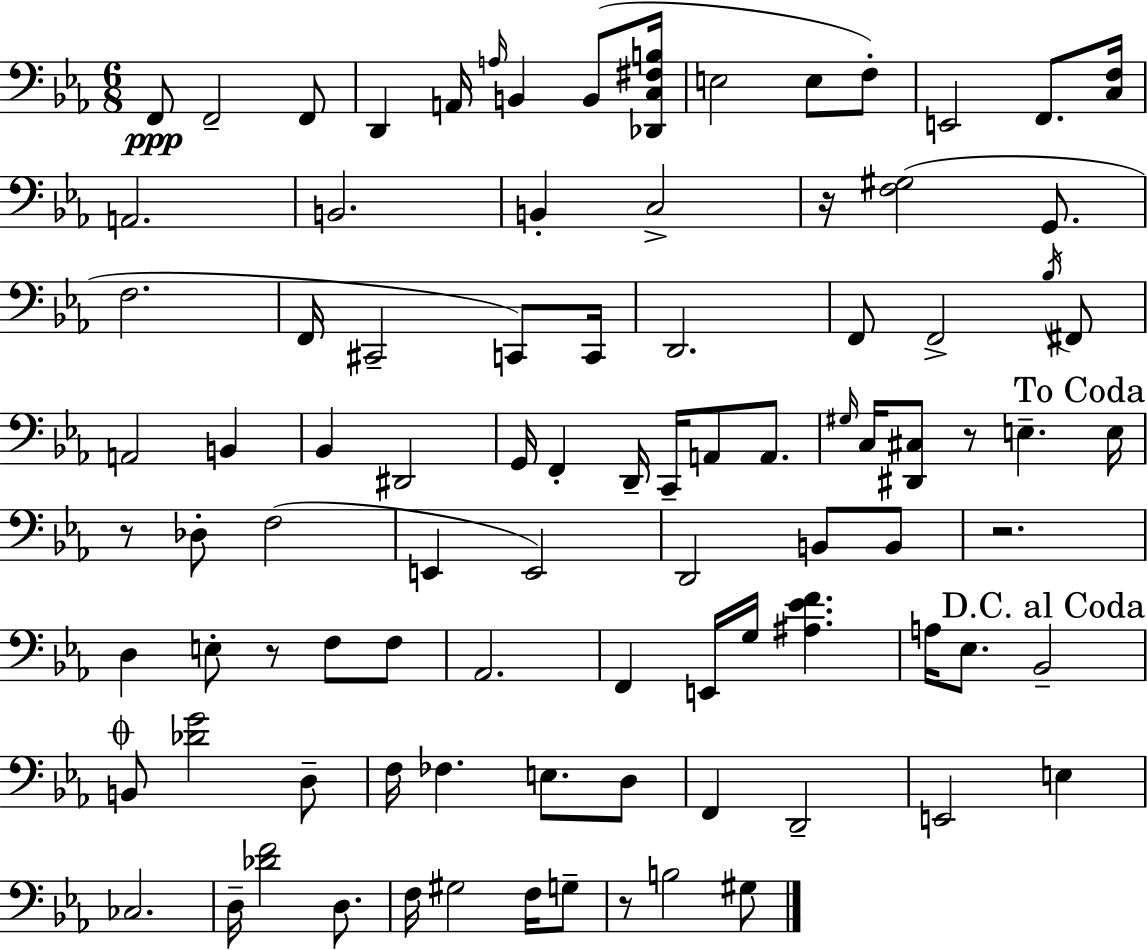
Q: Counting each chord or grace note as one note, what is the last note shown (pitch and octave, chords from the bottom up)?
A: G#3